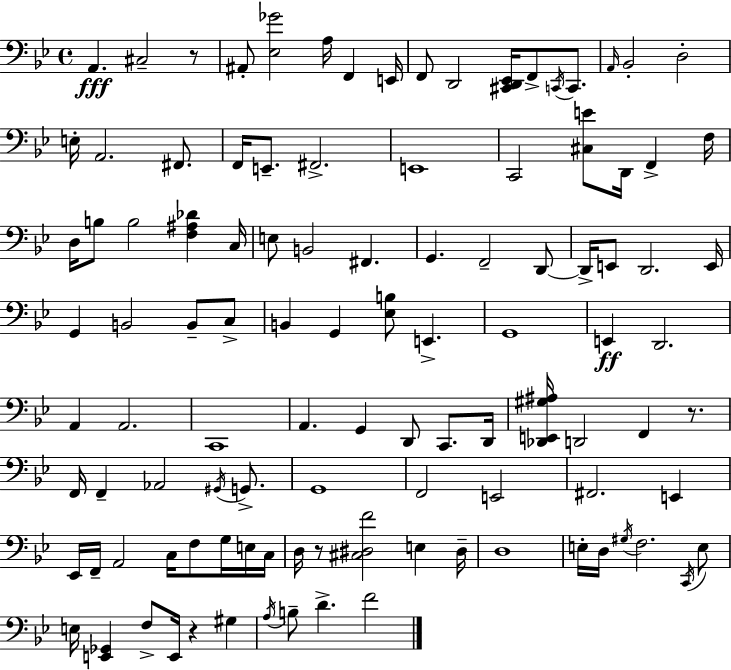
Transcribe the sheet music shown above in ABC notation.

X:1
T:
M:C
L:1/8
K:Gm clef=bass
!fff!A,,3 !tenuto!^C,4 z | .^A,, [E,_G]4 =A,/2 F,,2 =E,,/2 | F,, D,,4 [^C,,D,,E,,]/2 !accent!F,, {/=C,,/2} =C,,3/2 | {A,,/2} .B,,4 .D,4 |
.=E,/2 A,,6 ^F,,3/2 | F,,/2 !tenuto!=E,,3/2 !accent!^F,,6 | =E,,8 | C,,4 [^C,=E] D,,/2 !accent!F,,2 F,/2 |
D,/2 =B, =B,4 [F,^A,_D]2 C,/2 | =E, =B,,4 ^F,,3 | G,,3 !tenuto!F,,4 D,,- | !accent!D,,/2 =E,, D,,6 =E,,/2 |
G,,2 =B,,4 !tenuto!=B,, !accent!C, | =B,,2 G,,2 [E,=B,] !accent!=E,,3 | G,,8 | !ff!=E,,2 D,,6 |
A,,2 A,,6 | C,,8 | A,,3 G,,2 D,, C,,3/2 D,,/2 | [_D,,=E,,^G,^A,]/2 =D,,4 F,,2 z3/2 |
F,,/2 !tenuto!F,,2 _A,,4 {/^G,,/2} !accent!=G,,3/2 | G,,8 | F,,4 =E,,4 | ^F,,6 =E,,2 |
E,,/2 !tenuto!F,,/2 A,,4 C,/2 F, G,/2 =E,/2 C,/2 | D,/2 z [^C,^D,F]4 =E,2 !tenuto!^D,/2 | D,8 | .=E,/2 D,/2 {/^G,/2} F,6 {/C,,/2} =E, |
=E,/2 [=E,,_G,,]2 !accent!F, =E,,/2 z2 ^G,2 | {/A,/2} !tenuto!=B, !accent!D3 F4 |]